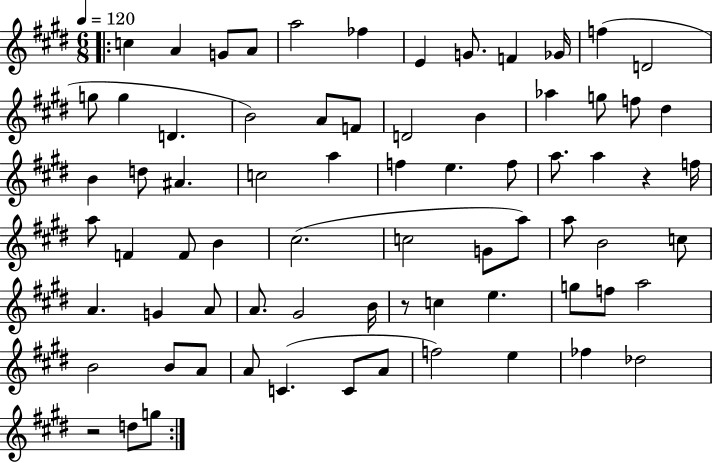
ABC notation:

X:1
T:
M:6/8
L:1/8
Q:1/4=120
K:E
|: =c2 A2 =G A | a4 _f2 | E2 =G3/2 =F2 _G/2 | (=f2 =D4 |
=g =g2 =D3 | B4) A =F | =D4 B2 | _a2 =g =f d2 |
B2 =d ^A3 | =c4 a2 | =f2 e3 =f | a3/2 a2 z2 =f/2 |
a =F2 =F B2 | (c6 | =c4 =G a) | a B4 =c |
A3 =G2 A | A3/2 G4 B/2 | z =c2 e3 | =g =f a4 |
B4 B A | A (=C3 =C A | =f4) e2 | _f2 _d4 |
z4 =d =g :|